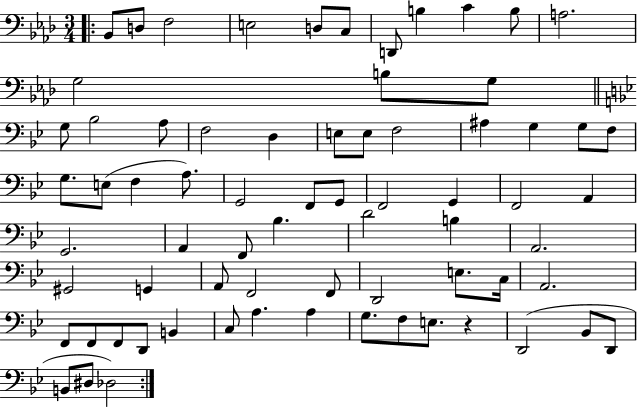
{
  \clef bass
  \numericTimeSignature
  \time 3/4
  \key aes \major
  \repeat volta 2 { \bar ".|:" bes,8 d8 f2 | e2 d8 c8 | d,8 b4 c'4 b8 | a2. | \break g2 b8 g8 | \bar "||" \break \key g \minor g8 bes2 a8 | f2 d4 | e8 e8 f2 | ais4 g4 g8 f8 | \break g8. e8( f4 a8.) | g,2 f,8 g,8 | f,2 g,4 | f,2 a,4 | \break g,2. | a,4 f,8 bes4. | d'2 b4 | a,2. | \break gis,2 g,4 | a,8 f,2 f,8 | d,2 e8. c16 | a,2. | \break f,8 f,8 f,8 d,8 b,4 | c8 a4. a4 | g8. f8 e8. r4 | d,2( bes,8 d,8 | \break b,8 dis8 des2) | }
}